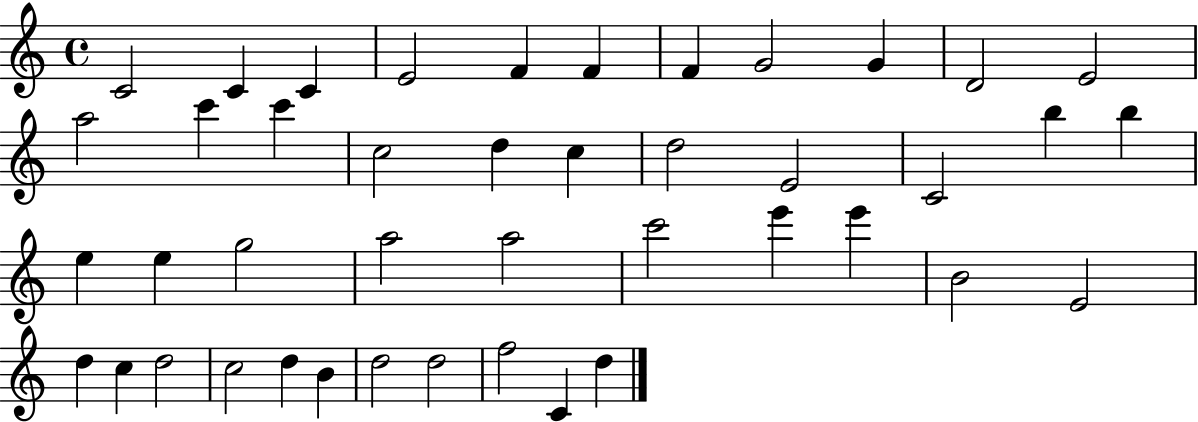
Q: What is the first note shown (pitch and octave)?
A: C4